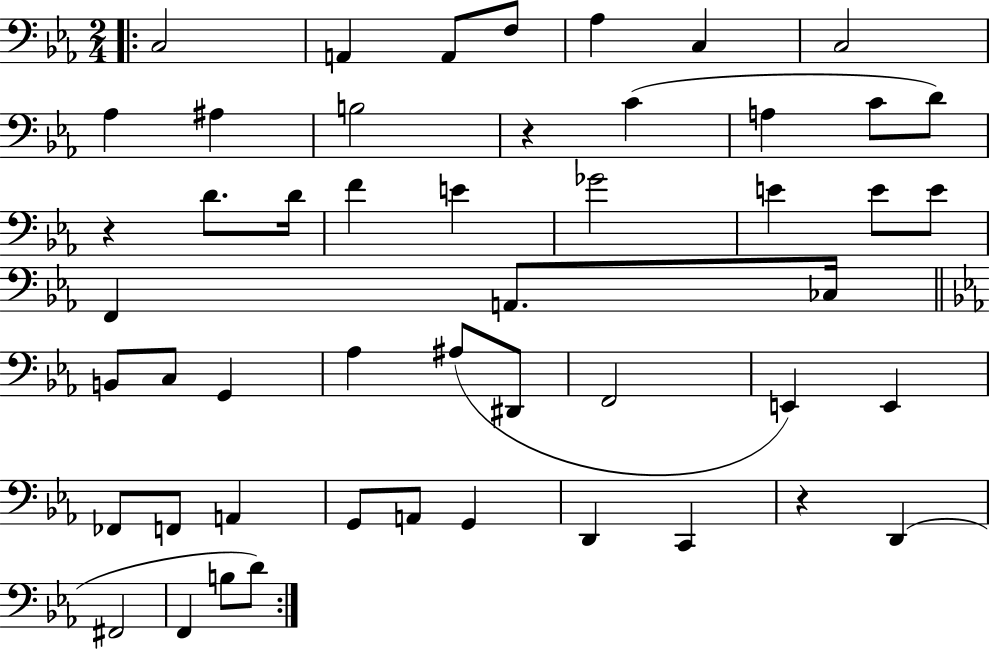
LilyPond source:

{
  \clef bass
  \numericTimeSignature
  \time 2/4
  \key ees \major
  \repeat volta 2 { \bar ".|:" c2 | a,4 a,8 f8 | aes4 c4 | c2 | \break aes4 ais4 | b2 | r4 c'4( | a4 c'8 d'8) | \break r4 d'8. d'16 | f'4 e'4 | ges'2 | e'4 e'8 e'8 | \break f,4 a,8. ces16 | \bar "||" \break \key ees \major b,8 c8 g,4 | aes4 ais8( dis,8 | f,2 | e,4) e,4 | \break fes,8 f,8 a,4 | g,8 a,8 g,4 | d,4 c,4 | r4 d,4( | \break fis,2 | f,4 b8 d'8) | }
}